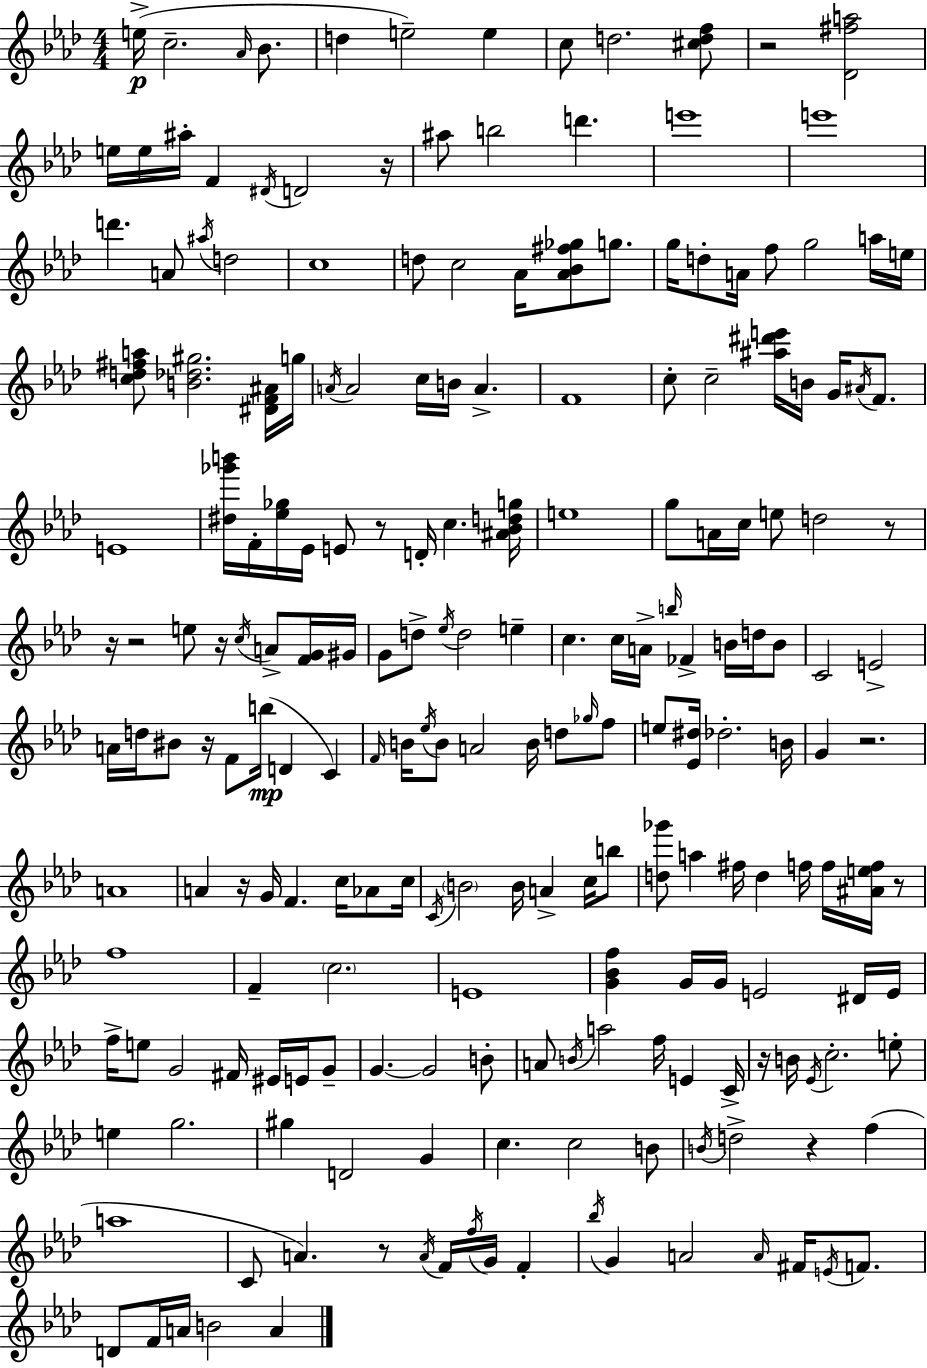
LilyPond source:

{
  \clef treble
  \numericTimeSignature
  \time 4/4
  \key f \minor
  e''16->(\p c''2.-- \grace { aes'16 } bes'8. | d''4 e''2--) e''4 | c''8 d''2. <cis'' d'' f''>8 | r2 <des' fis'' a''>2 | \break e''16 e''16 ais''16-. f'4 \acciaccatura { dis'16 } d'2 r16 | ais''8 b''2 d'''4. | e'''1 | e'''1 | \break d'''4. a'8 \acciaccatura { ais''16 } d''2 | c''1 | d''8 c''2 aes'16 <aes' bes' fis'' ges''>8 g''8. | g''16 d''8-. a'16 f''8 g''2 a''16 e''16 | \break <c'' d'' fis'' a''>8 <b' des'' gis''>2. <dis' f' ais'>16 g''16 | \acciaccatura { a'16 } a'2 c''16 b'16 a'4.-> | f'1 | c''8-. c''2-- <ais'' dis''' e'''>16 b'16 g'16 \acciaccatura { ais'16 } f'8. | \break e'1 | <dis'' ges''' b'''>16 f'16-. <ees'' ges''>16 ees'16 e'8 r8 d'16-. c''4. <ais' bes' d'' g''>16 | e''1 | g''8 a'16 c''16 e''8 d''2 r8 | \break r16 r2 e''8 r16 \acciaccatura { c''16 } a'8-> <f' g'>16 gis'16 | g'8 d''8-> \acciaccatura { ees''16 } d''2 e''4-- | c''4. c''16 a'16-> \grace { b''16 } fes'4-> b'16 d''16 b'8 | c'2 e'2-> | \break a'16 d''16 bis'8 r16 f'8 b''16(\mp d'4 c'4) | \grace { f'16 } b'16 \acciaccatura { ees''16 } b'8 a'2 b'16 d''8 \grace { ges''16 } f''8 | e''8 <ees' dis''>16 des''2.-. b'16 | g'4 r2. | \break a'1 | a'4 r16 g'16 f'4. c''16 aes'8 c''16 | \acciaccatura { c'16 } \parenthesize b'2 b'16 a'4-> c''16 b''8 | <d'' ges'''>8 a''4 fis''16 d''4 f''16 f''16 <ais' e'' f''>16 r8 | \break f''1 | f'4-- \parenthesize c''2. | e'1 | <g' bes' f''>4 g'16 g'16 e'2 dis'16 e'16 | \break f''16-> e''8 g'2 fis'16 eis'16 e'16 g'8-- | g'4.~ g'2 b'8-. | a'8 \acciaccatura { b'16 } a''2 f''16 e'4 c'16-> | r16 b'16 \acciaccatura { ees'16 } c''2.-. e''8-. | \break e''4 g''2. | gis''4 d'2 g'4 | c''4. c''2 b'8 | \acciaccatura { b'16 } d''2-> r4 f''4( | \break a''1 | c'8 a'4.) r8 \acciaccatura { a'16 } f'16 \acciaccatura { f''16 } g'16 f'4-. | \acciaccatura { bes''16 } g'4 a'2 \grace { a'16 } fis'16 \acciaccatura { e'16 } f'8. | d'8 f'16 a'16 b'2 a'4 | \break \bar "|."
}